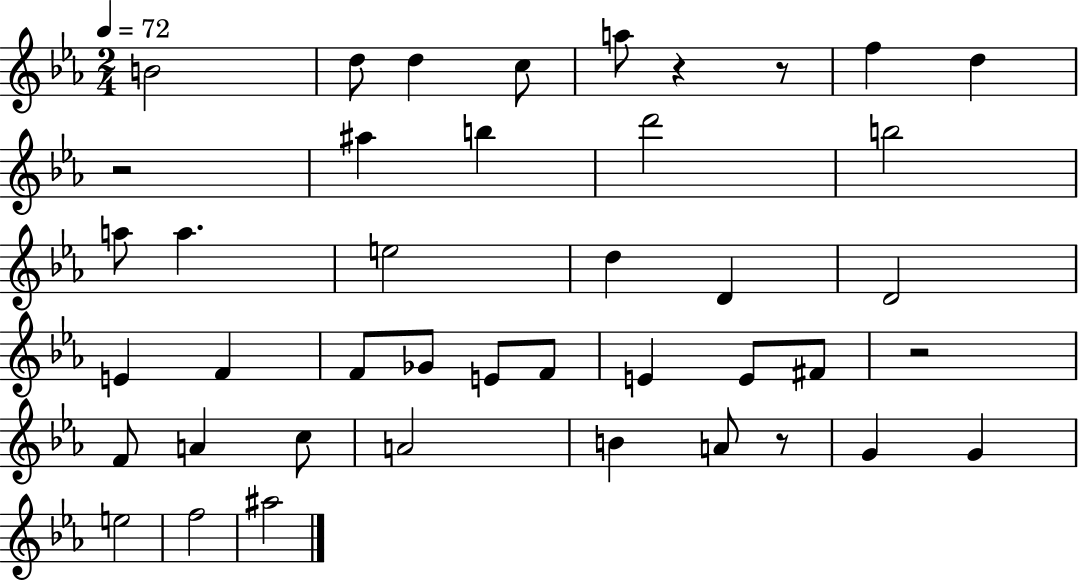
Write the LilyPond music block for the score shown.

{
  \clef treble
  \numericTimeSignature
  \time 2/4
  \key ees \major
  \tempo 4 = 72
  b'2 | d''8 d''4 c''8 | a''8 r4 r8 | f''4 d''4 | \break r2 | ais''4 b''4 | d'''2 | b''2 | \break a''8 a''4. | e''2 | d''4 d'4 | d'2 | \break e'4 f'4 | f'8 ges'8 e'8 f'8 | e'4 e'8 fis'8 | r2 | \break f'8 a'4 c''8 | a'2 | b'4 a'8 r8 | g'4 g'4 | \break e''2 | f''2 | ais''2 | \bar "|."
}